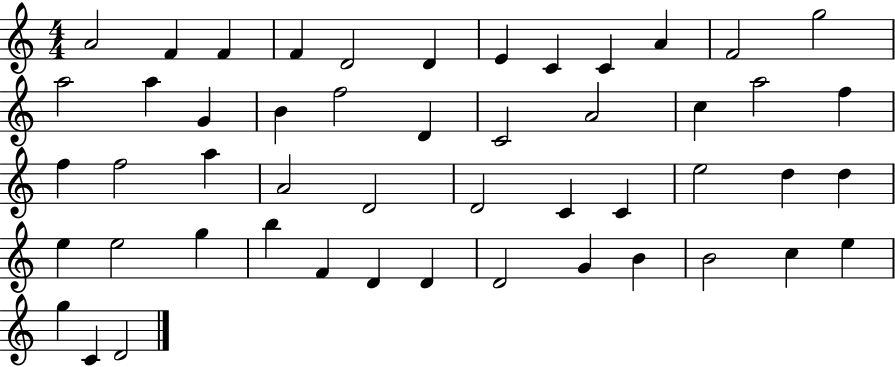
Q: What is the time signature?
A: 4/4